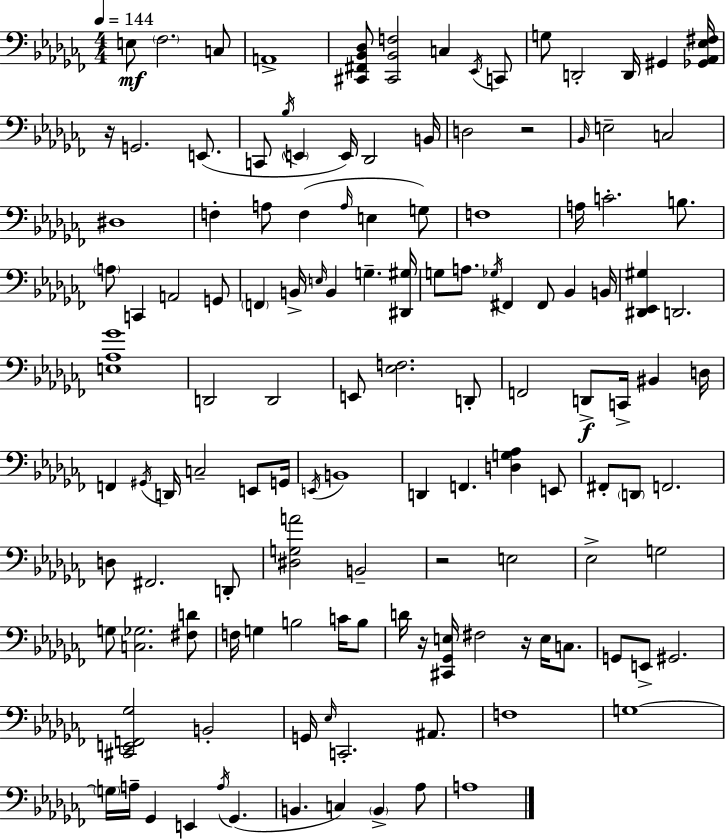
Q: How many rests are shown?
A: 5